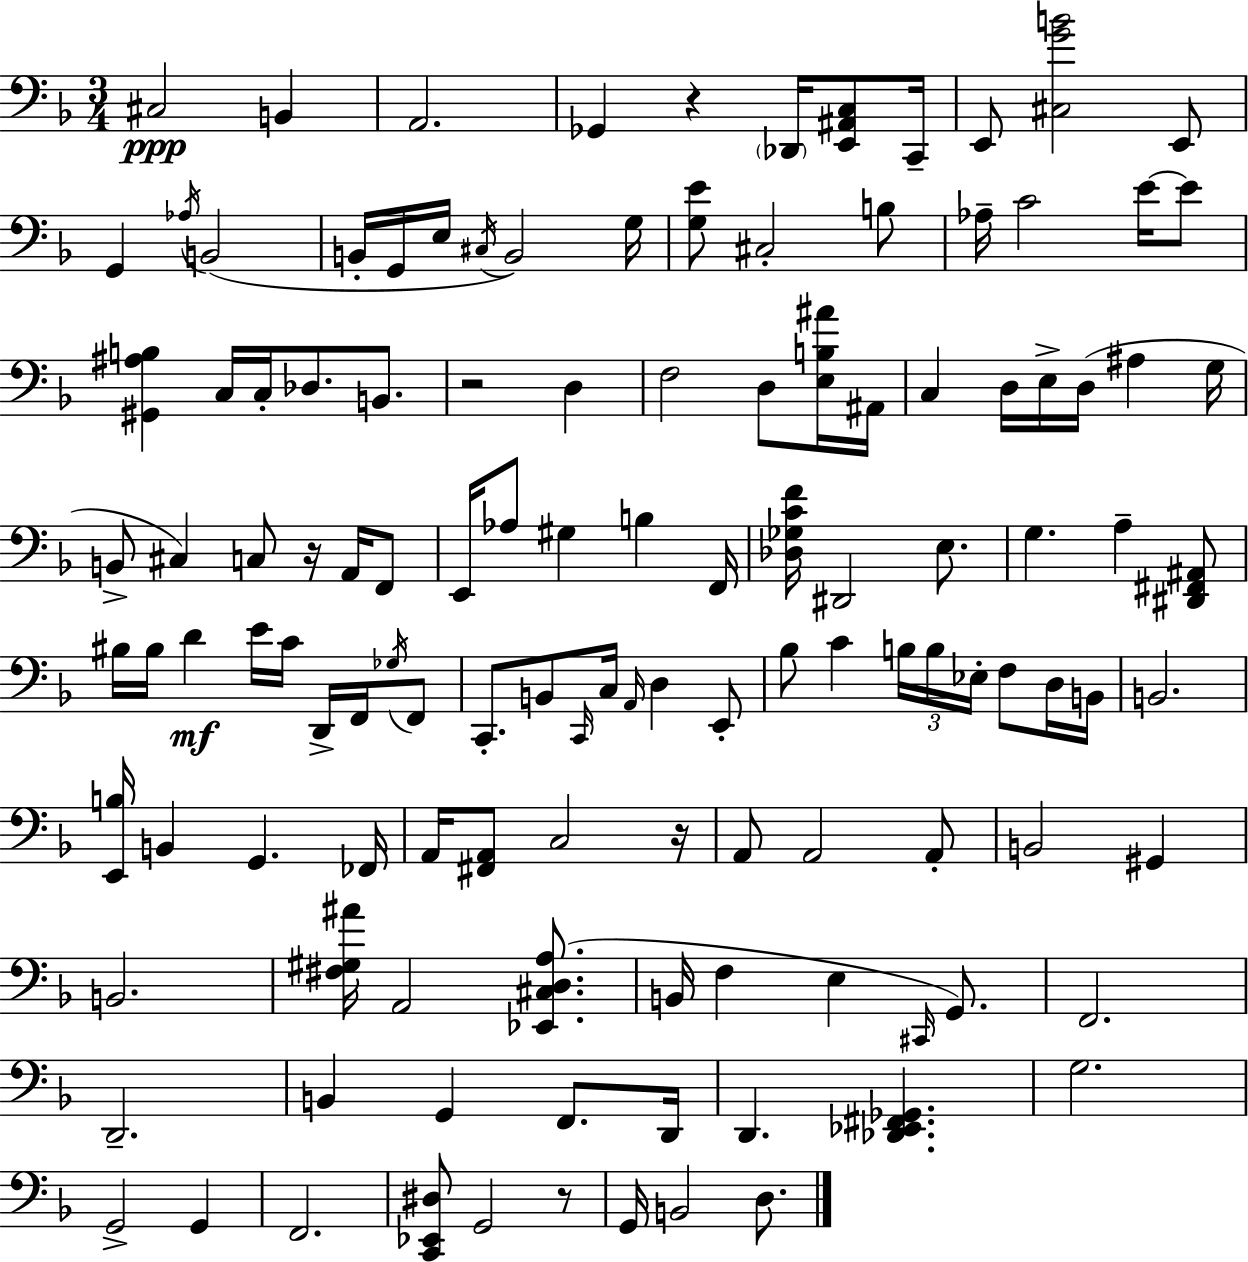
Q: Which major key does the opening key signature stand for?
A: F major